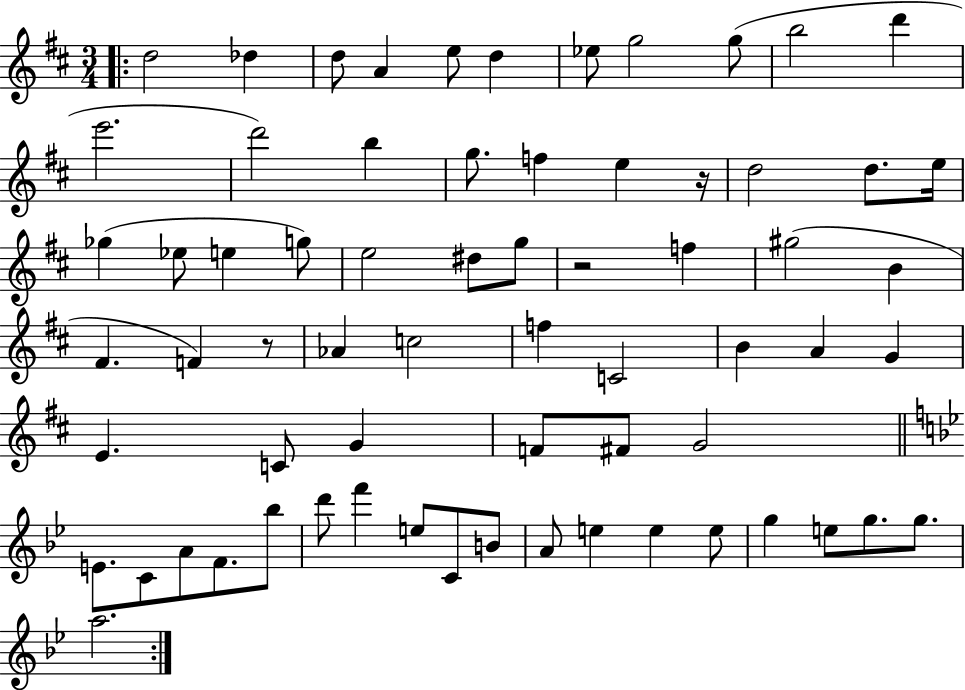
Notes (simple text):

D5/h Db5/q D5/e A4/q E5/e D5/q Eb5/e G5/h G5/e B5/h D6/q E6/h. D6/h B5/q G5/e. F5/q E5/q R/s D5/h D5/e. E5/s Gb5/q Eb5/e E5/q G5/e E5/h D#5/e G5/e R/h F5/q G#5/h B4/q F#4/q. F4/q R/e Ab4/q C5/h F5/q C4/h B4/q A4/q G4/q E4/q. C4/e G4/q F4/e F#4/e G4/h E4/e. C4/e A4/e F4/e. Bb5/e D6/e F6/q E5/e C4/e B4/e A4/e E5/q E5/q E5/e G5/q E5/e G5/e. G5/e. A5/h.